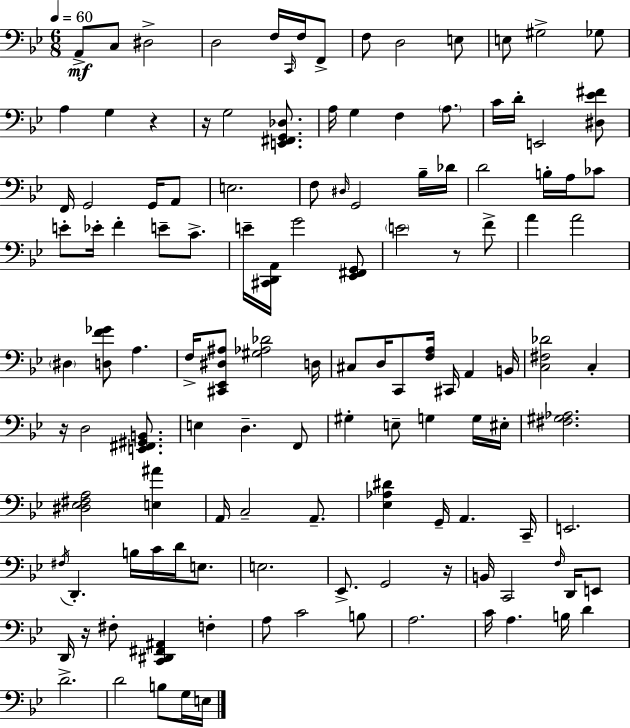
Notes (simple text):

A2/e C3/e D#3/h D3/h F3/s {C2/s} F3/s F2/e F3/e D3/h E3/e E3/e G#3/h Gb3/e A3/q G3/q R/q R/s G3/h [E2,F#2,G2,Db3]/e. A3/s G3/q F3/q A3/e. C4/s D4/s E2/h [D#3,Eb4,F#4]/e F2/s G2/h G2/s A2/e E3/h. F3/e {D#3/s} G2/h Bb3/s Db4/s D4/h B3/s A3/s Cb4/e E4/e Eb4/s F4/q E4/e C4/e. E4/s [C#2,D2,A2]/s G4/h [Eb2,F#2,G2]/e E4/h R/e F4/e A4/q A4/h D#3/q [D3,F4,Gb4]/e A3/q. F3/s [C#2,Eb2,D#3,A#3]/e [G#3,Ab3,Db4]/h D3/s C#3/e D3/s C2/e [F3,A3]/s C#2/s A2/q B2/s [C3,F#3,Db4]/h C3/q R/s D3/h [E2,F#2,G#2,B2]/e. E3/q D3/q. F2/e G#3/q E3/e G3/q G3/s E#3/s [F#3,G#3,Ab3]/h. [D#3,Eb3,F#3,A3]/h [E3,A#4]/q A2/s C3/h A2/e. [Eb3,Ab3,D#4]/q G2/s A2/q. C2/s E2/h. {F#3/s} D2/q. B3/s C4/s D4/s E3/e. E3/h. Eb2/e. G2/h R/s B2/s C2/h {F3/s} D2/s E2/e D2/s R/s F#3/e [C2,D#2,F#2,A#2]/q F3/q A3/e C4/h B3/e A3/h. C4/s A3/q. B3/s D4/q D4/h. D4/h B3/e G3/s E3/s